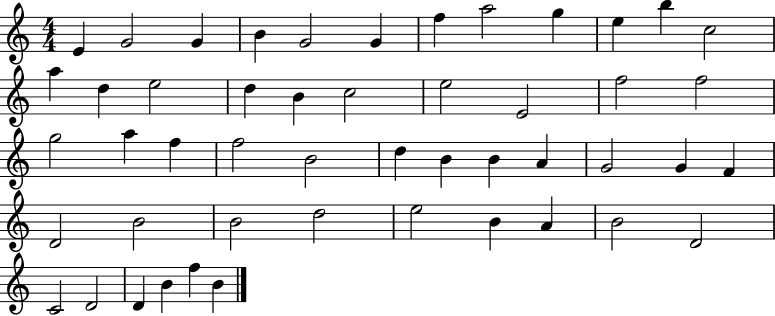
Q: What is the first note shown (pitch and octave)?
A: E4